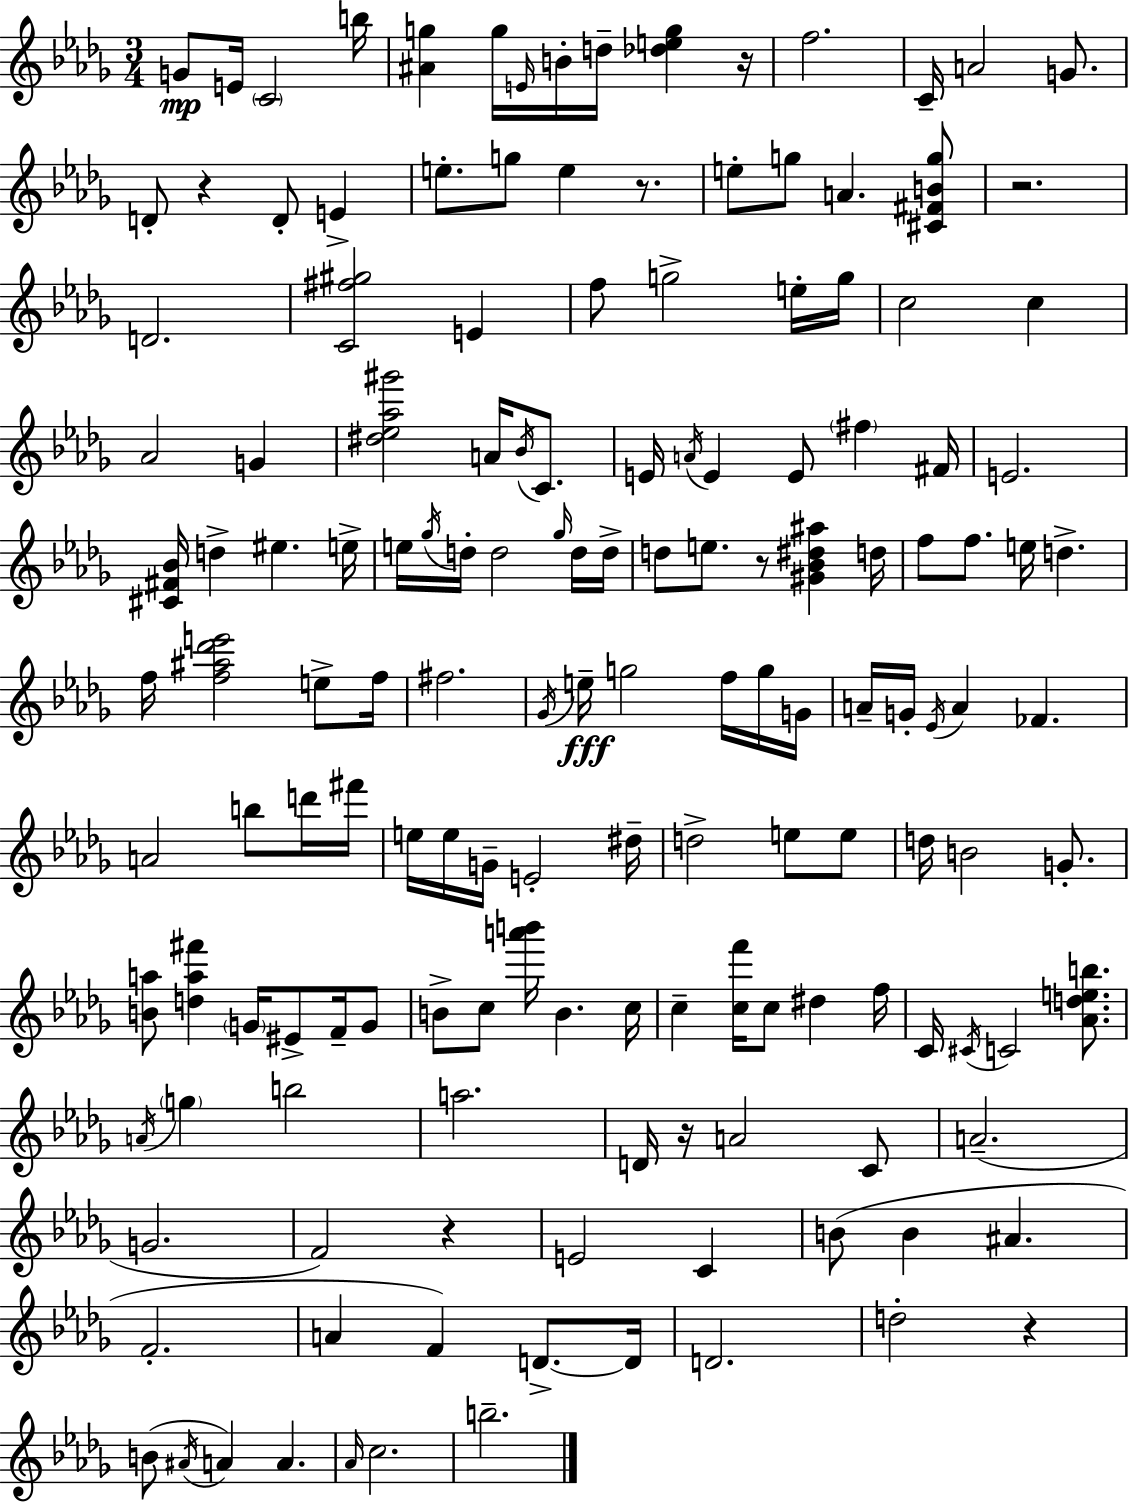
{
  \clef treble
  \numericTimeSignature
  \time 3/4
  \key bes \minor
  g'8\mp e'16 \parenthesize c'2 b''16 | <ais' g''>4 g''16 \grace { e'16 } b'16-. d''16-- <des'' e'' g''>4 r16 | f''2. | c'16-- a'2 g'8. | \break d'8-. r4 d'8-. e'4-> | e''8.-. g''8 e''4 r8. | e''8-. g''8 a'4. <cis' fis' b' g''>8 | r2. | \break d'2. | <c' fis'' gis''>2 e'4 | f''8 g''2-> e''16-. g''16 | c''2 c''4 | \break aes'2 g'4 | <dis'' ees'' aes'' gis'''>2 a'16 \acciaccatura { bes'16 } c'8. | e'16 \acciaccatura { a'16 } e'4 e'8 \parenthesize fis''4 fis'16 | e'2. | \break <cis' fis' bes'>16 d''4-> eis''4. e''16-> | e''16 \acciaccatura { ges''16 } d''16-. d''2 \grace { ges''16 } d''16 d''16-> | d''8 e''8. r8 <gis' bes' dis'' ais''>4 d''16 | f''8 f''8. e''16 d''4.-> | \break f''16 <f'' ais'' des''' e'''>2 e''8-> f''16 | fis''2. | \acciaccatura { ges'16 } e''16--\fff g''2 f''16 g''16 g'16 | a'16-- g'16-. \acciaccatura { ees'16 } a'4 fes'4. | \break a'2 b''8 d'''16 fis'''16 | e''16 e''16 g'16-- e'2-. dis''16-- | d''2-> e''8 e''8 | d''16 b'2 g'8.-. | \break <b' a''>8 <d'' a'' fis'''>4 \parenthesize g'16 eis'8-> f'16-- g'8 | b'8-> c''8 <a''' b'''>16 b'4. c''16 | c''4-- <c'' f'''>16 c''8 dis''4 f''16 | c'16 \acciaccatura { cis'16 } c'2 <aes' d'' e'' b''>8. | \break \acciaccatura { a'16 } \parenthesize g''4 b''2 | a''2. | d'16 r16 a'2 c'8 | a'2.--( | \break g'2. | f'2) r4 | e'2 c'4 | b'8( b'4 ais'4. | \break f'2.-. | a'4 f'4) d'8.->~ d'16 | d'2. | d''2-. r4 | \break b'8( \acciaccatura { ais'16 } a'4) a'4. | \grace { aes'16 } c''2. | b''2.-- | \bar "|."
}